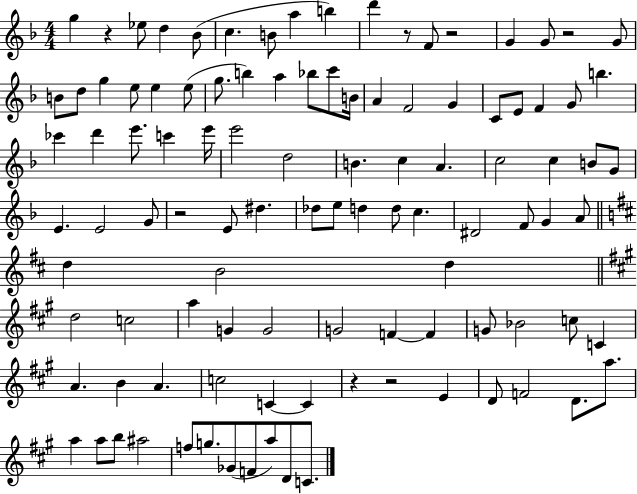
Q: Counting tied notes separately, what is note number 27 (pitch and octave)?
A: F4